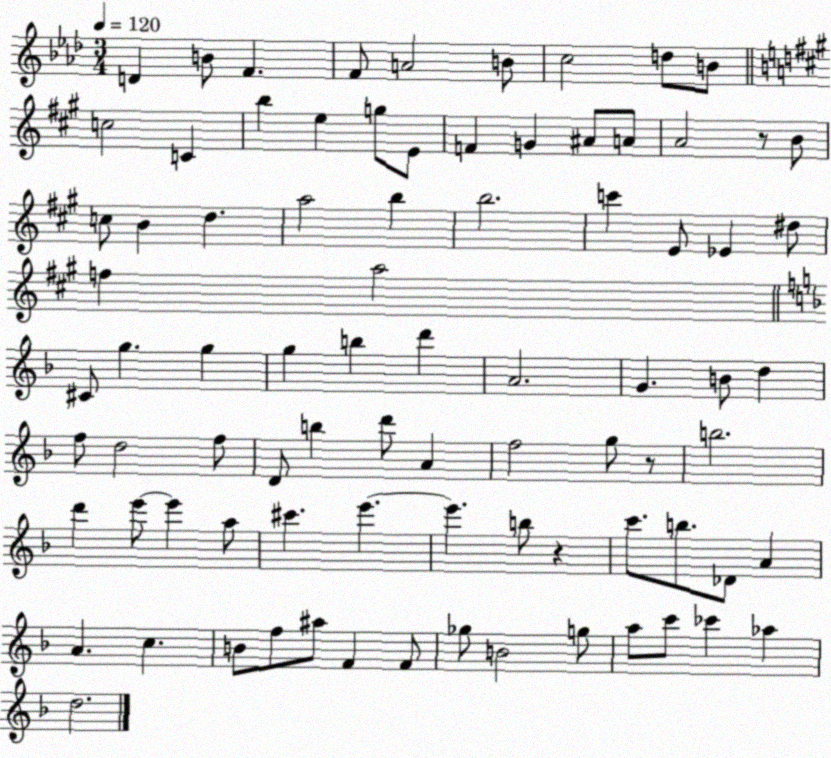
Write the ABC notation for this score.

X:1
T:
M:3/4
L:1/8
Q:1/4=120
K:Ab
=D2 =B F3 | F =A4 =B | c4 =d =B ||
K:A
=c4 =C2 | b2 e2 =g E | =F2 =G2 ^A =A | A4 z B |
=c B2 d3 | a4 b2 | b6 | =c'2 E _E2 ^d |
=f2 a4 ||
K:F
^C g3 g2 | g2 =b2 d'2 | A6 | G3 =B d2 |
f d4 f | D =b2 d' A2 | f4 g z | =b6 |
d'2 e'- e'2 a | ^c'3 e'3- | e'3 =b z2 | c'3/2 =b3/2 _D A2 |
A3 c3 | =B f ^a F2 F | _g =B4 =g | a c' _c'2 _a2 |
d6 |]